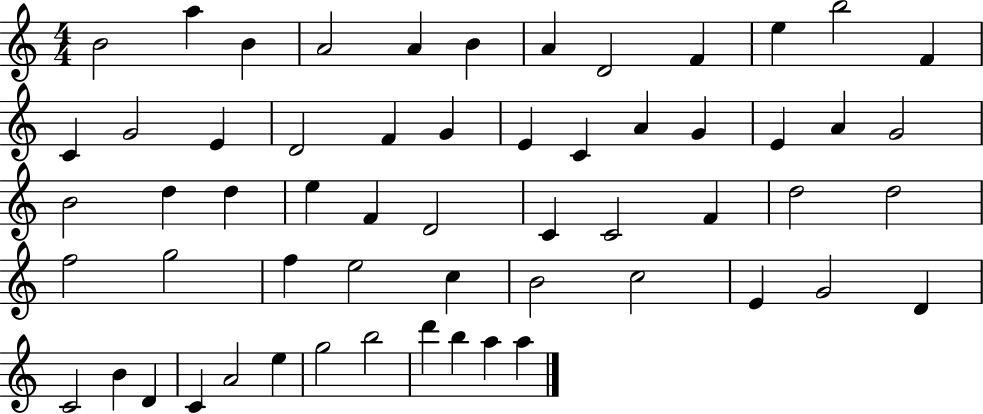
{
  \clef treble
  \numericTimeSignature
  \time 4/4
  \key c \major
  b'2 a''4 b'4 | a'2 a'4 b'4 | a'4 d'2 f'4 | e''4 b''2 f'4 | \break c'4 g'2 e'4 | d'2 f'4 g'4 | e'4 c'4 a'4 g'4 | e'4 a'4 g'2 | \break b'2 d''4 d''4 | e''4 f'4 d'2 | c'4 c'2 f'4 | d''2 d''2 | \break f''2 g''2 | f''4 e''2 c''4 | b'2 c''2 | e'4 g'2 d'4 | \break c'2 b'4 d'4 | c'4 a'2 e''4 | g''2 b''2 | d'''4 b''4 a''4 a''4 | \break \bar "|."
}